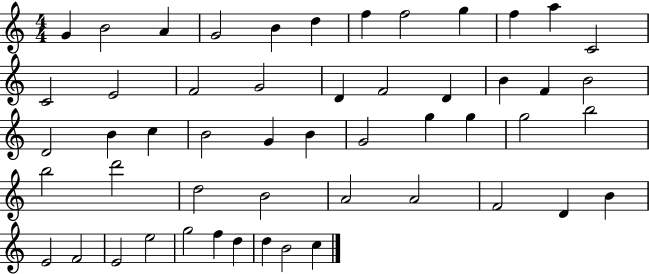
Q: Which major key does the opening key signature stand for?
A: C major